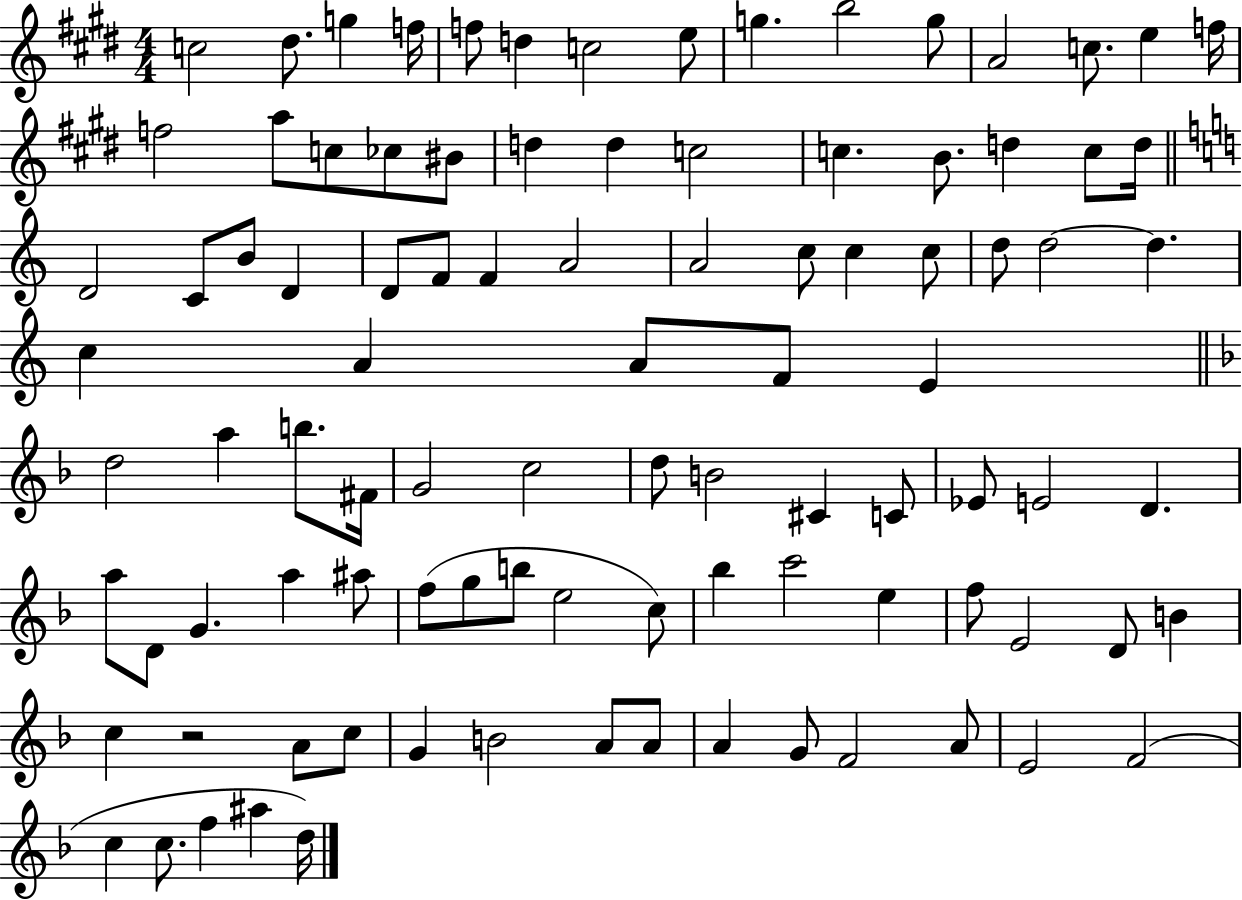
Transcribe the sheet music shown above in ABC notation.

X:1
T:
M:4/4
L:1/8
K:E
=c4 d3/2 =g2 =f/2 | =f =d2 =c4 e | =g3 b4 =g | A4 =c3/2 e2 =f/2 |
=f4 a =c _c ^B | =d2 =d2 =c4 | =c3 B3/2 =d2 =c =d/2 ||
K:C
D4 C B D2 | D F F2 A4 | A4 c c2 c | d d4- d3 |
c2 A2 A F E2 ||
K:Dm
d4 a2 =b3/2 ^F/2 | G4 c4 | d =B4 ^C2 =C | _E =E4 D3 |
a D G3 a2 ^a | (f g =b e4 c) | b2 c'4 e2 | f E4 D =B2 |
c2 z4 A c | G2 =B4 A A | A2 G F4 A | E4 (F4 |
c2 c3/2 f2 ^a2 d/2) |]